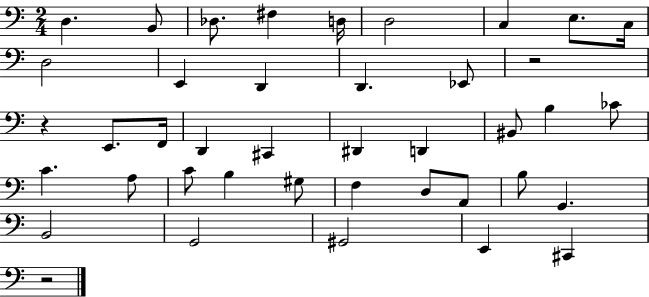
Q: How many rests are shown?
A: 3